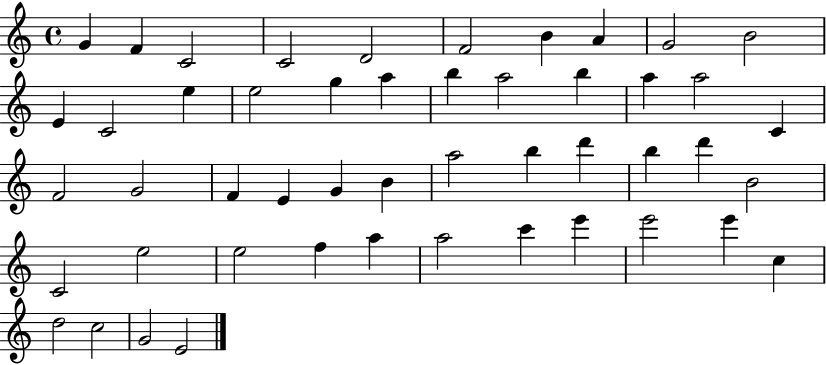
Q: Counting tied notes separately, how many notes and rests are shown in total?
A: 49